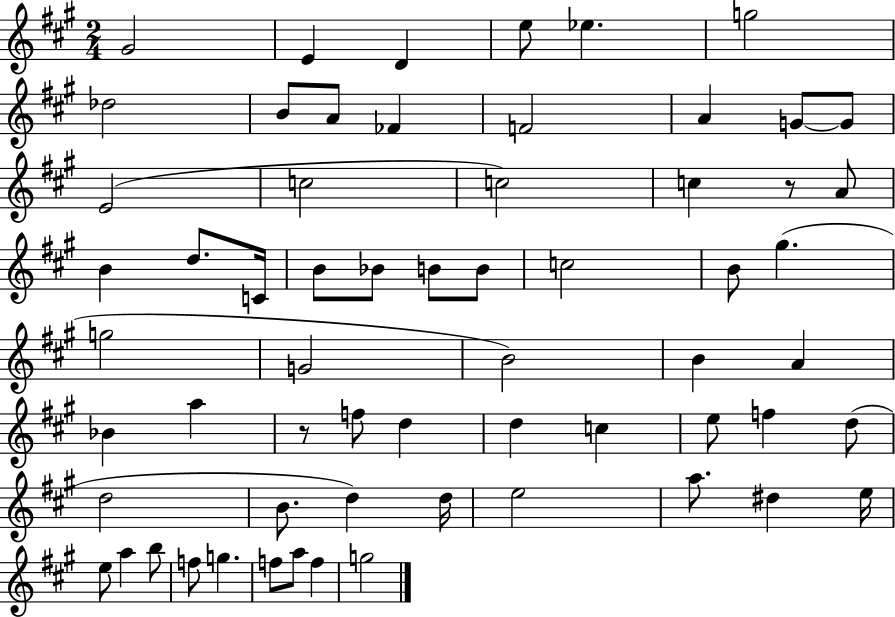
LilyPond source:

{
  \clef treble
  \numericTimeSignature
  \time 2/4
  \key a \major
  gis'2 | e'4 d'4 | e''8 ees''4. | g''2 | \break des''2 | b'8 a'8 fes'4 | f'2 | a'4 g'8~ g'8 | \break e'2( | c''2 | c''2) | c''4 r8 a'8 | \break b'4 d''8. c'16 | b'8 bes'8 b'8 b'8 | c''2 | b'8 gis''4.( | \break g''2 | g'2 | b'2) | b'4 a'4 | \break bes'4 a''4 | r8 f''8 d''4 | d''4 c''4 | e''8 f''4 d''8( | \break d''2 | b'8. d''4) d''16 | e''2 | a''8. dis''4 e''16 | \break e''8 a''4 b''8 | f''8 g''4. | f''8 a''8 f''4 | g''2 | \break \bar "|."
}